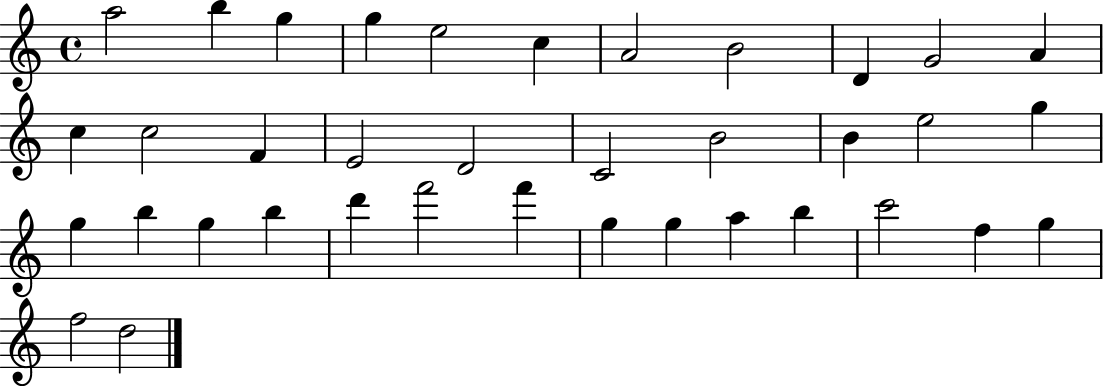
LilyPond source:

{
  \clef treble
  \time 4/4
  \defaultTimeSignature
  \key c \major
  a''2 b''4 g''4 | g''4 e''2 c''4 | a'2 b'2 | d'4 g'2 a'4 | \break c''4 c''2 f'4 | e'2 d'2 | c'2 b'2 | b'4 e''2 g''4 | \break g''4 b''4 g''4 b''4 | d'''4 f'''2 f'''4 | g''4 g''4 a''4 b''4 | c'''2 f''4 g''4 | \break f''2 d''2 | \bar "|."
}